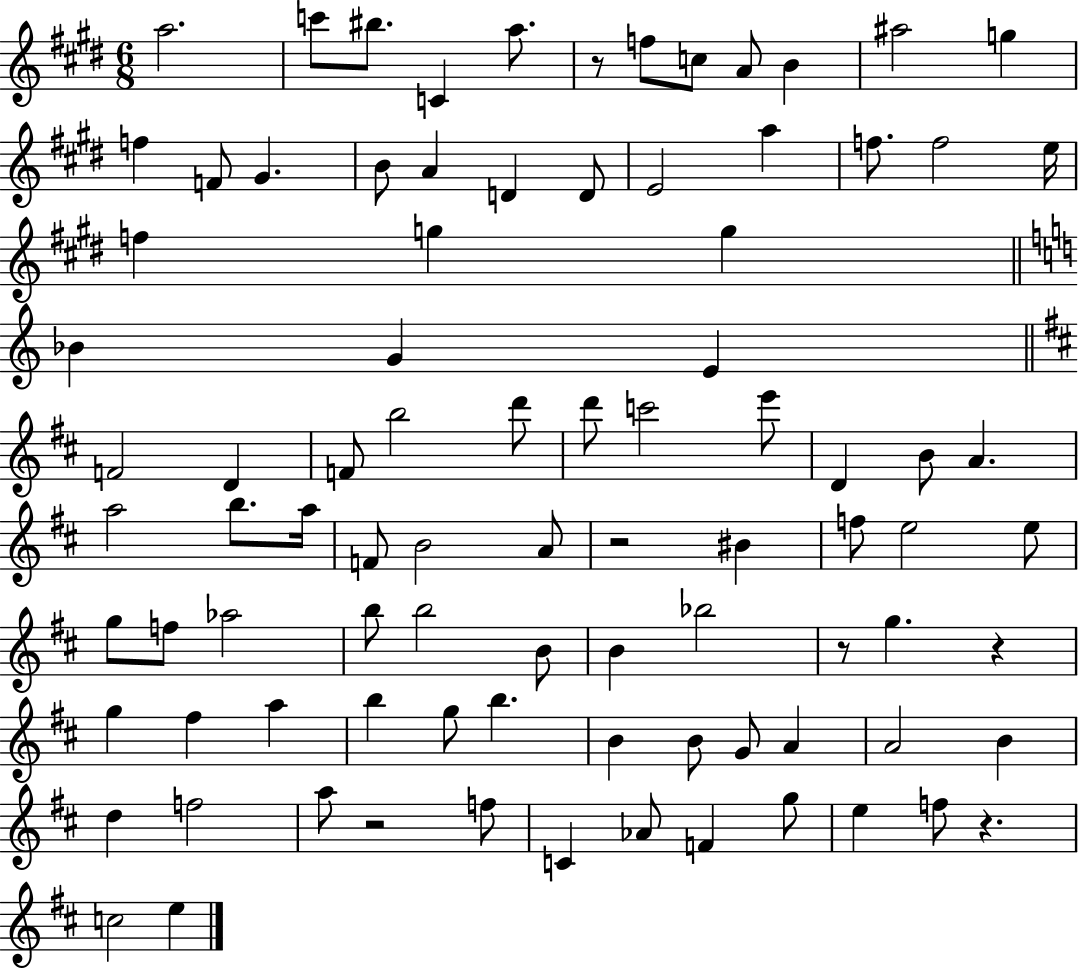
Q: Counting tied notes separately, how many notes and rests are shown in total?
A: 89